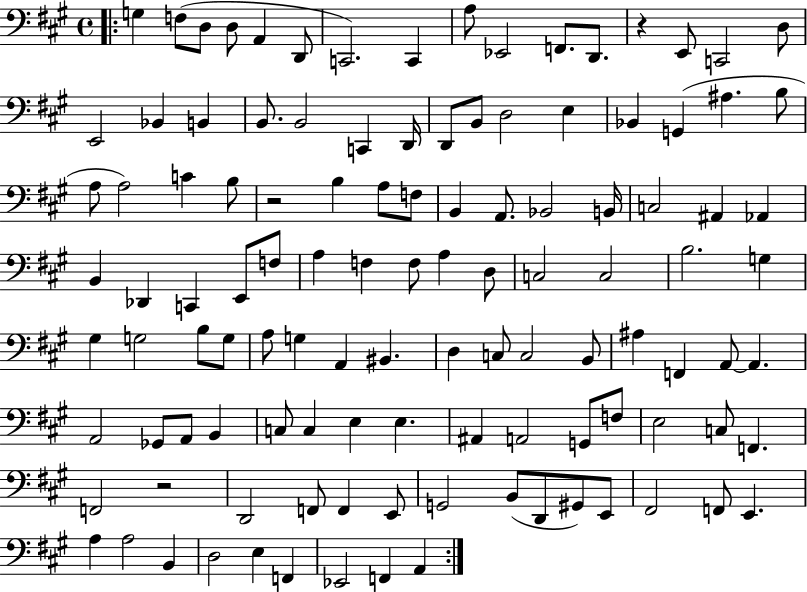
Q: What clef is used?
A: bass